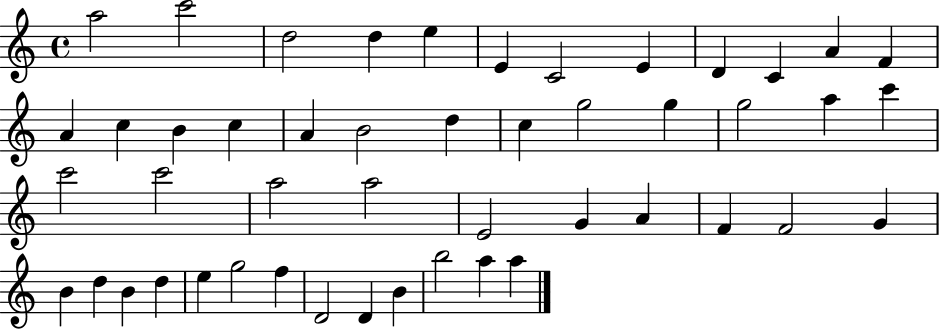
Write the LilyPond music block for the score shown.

{
  \clef treble
  \time 4/4
  \defaultTimeSignature
  \key c \major
  a''2 c'''2 | d''2 d''4 e''4 | e'4 c'2 e'4 | d'4 c'4 a'4 f'4 | \break a'4 c''4 b'4 c''4 | a'4 b'2 d''4 | c''4 g''2 g''4 | g''2 a''4 c'''4 | \break c'''2 c'''2 | a''2 a''2 | e'2 g'4 a'4 | f'4 f'2 g'4 | \break b'4 d''4 b'4 d''4 | e''4 g''2 f''4 | d'2 d'4 b'4 | b''2 a''4 a''4 | \break \bar "|."
}